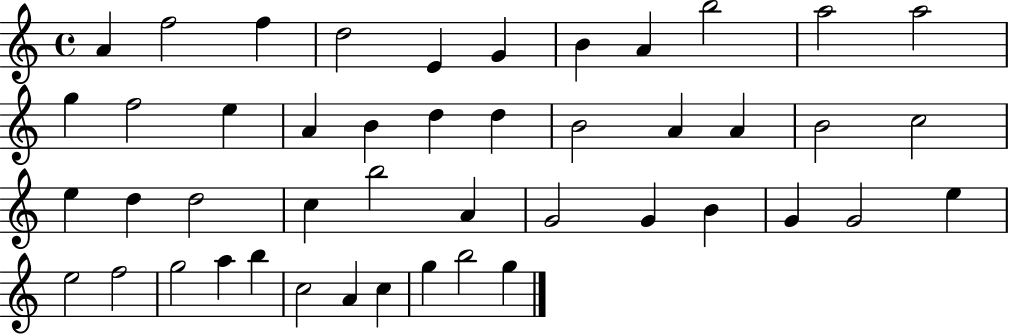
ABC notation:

X:1
T:
M:C
L:1/8
K:C
A2 f4 f2 | d4 E2 G2 | B2 A2 b4 | a4 a4 |
g2 f4 e2 | A2 B2 d2 d2 | B4 A2 A2 | B4 c4 |
e2 d2 d4 | c2 b4 A2 | G4 G2 B2 | G2 G4 e2 |
e4 f4 | g4 a2 b2 | c4 A2 c2 | g2 b4 g2 |]